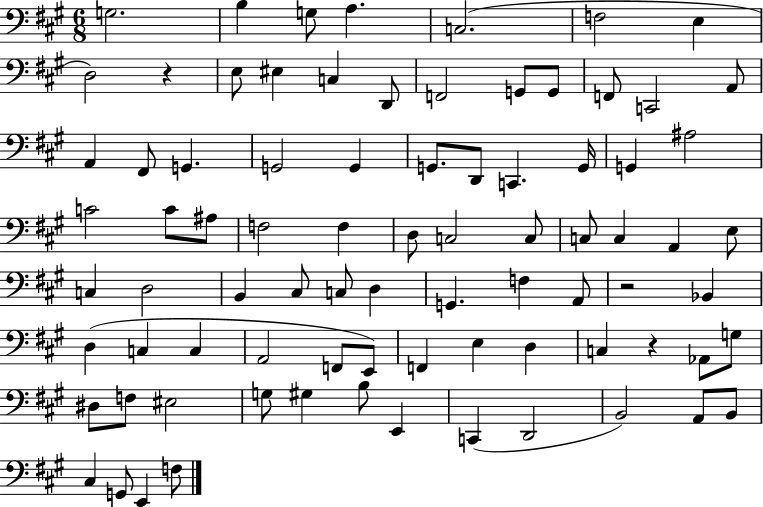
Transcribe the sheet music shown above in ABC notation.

X:1
T:
M:6/8
L:1/8
K:A clef=bass
=G,6 | B,2 =G, A,3 | (=C,6 | =F,4 E,2 |
D,4) z2 | E, ^E,2 =C,2 D,, | =F,,4 =G,, =G,, | =F,, =C,,4 A,, |
A,,2 F,, =G,,3 | =G,,4 =G,,2 | =G,,3/2 D,, =C,,3 =G,,/2 | =G,,2 ^A,4 |
=C4 =C ^A, | =F,4 =F,2 | D, =C,4 =C, | =C, =C,2 A,,2 E, |
=C,2 D,4 | B,,2 C, =C, D,2 | =G,,3 =F,2 A,, | z4 _B,,2 |
(D,2 =C,2 =C,2 | A,,4 =F,, E,,) | =F,,2 E,2 D,2 | =C,2 z2 _A,, =G, |
^D, =F, ^E,4 | =G, ^G,2 B, E,,2 | (=C,,2 D,,4 | B,,4) A,, B,, |
C,2 =G,, E,,2 =F, |]